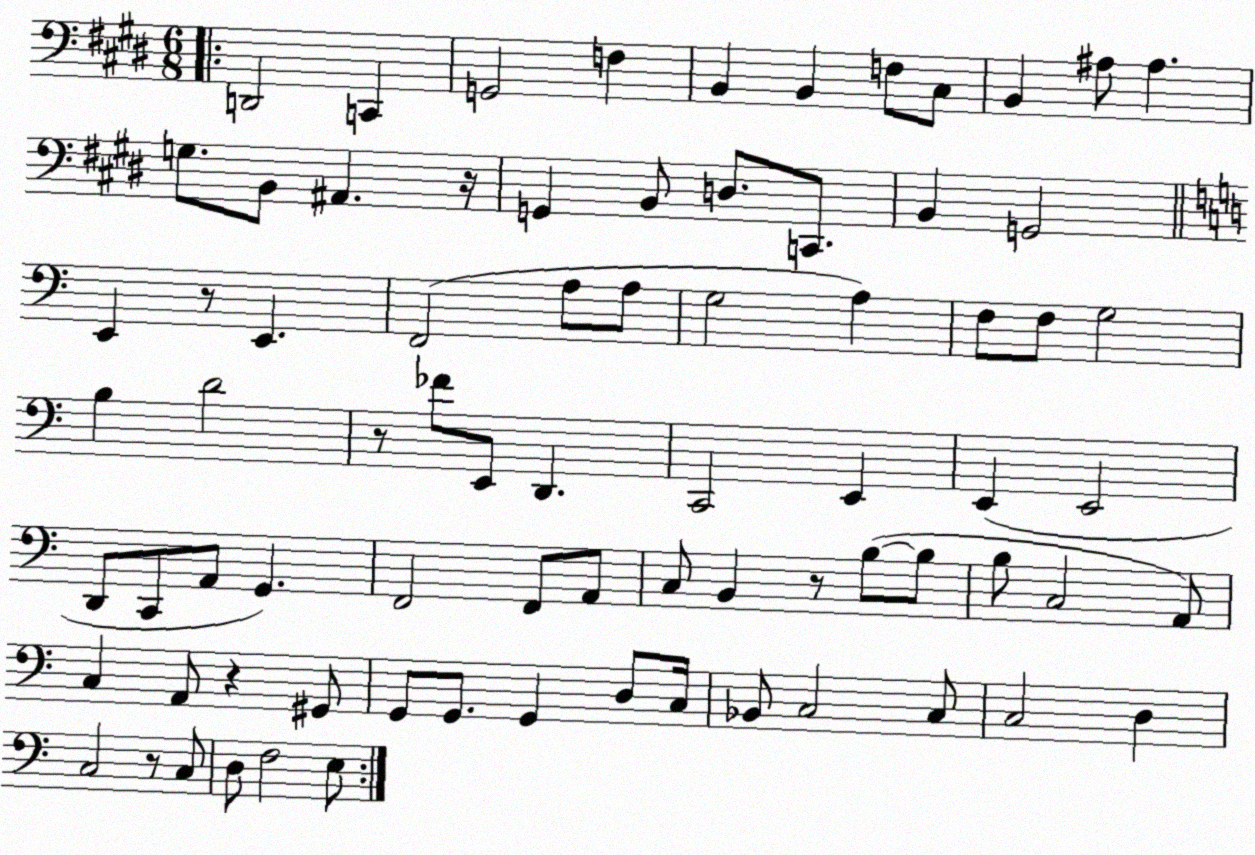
X:1
T:
M:6/8
L:1/8
K:E clef=bass
|: =D,,4 =C,,2 | =G,,4 =F,2 | B,,2 B,,2 =F, C, | B,,2 ^A, ^A,3 |
=G,3/2 B,, ^A,,3 z/2 | =G,,2 B,, =D,3/2 =C,,3/2 | B,,2 =G,,4 ||
K:C clef=bass
E,,2 z E,,3 | (F,,4 A, A, | G,4 A,2) | F, F, G,4 |
B,2 D4 | z _F E,, D,,3 | C,,4 E,,2 | (E,,2 E,,4 |
D,, C,, A,, G,,3) | F,,4 F,, A,, | C, B,,2 z (B,- B, | B, C,4 A,,) |
C,2 A,, z2 ^G,, | G,, G,,3/2 G,,2 D, C,/2 | _B,, C,4 C, | C,4 D,2 |
C,4 z C, | D, F,4 E, :|